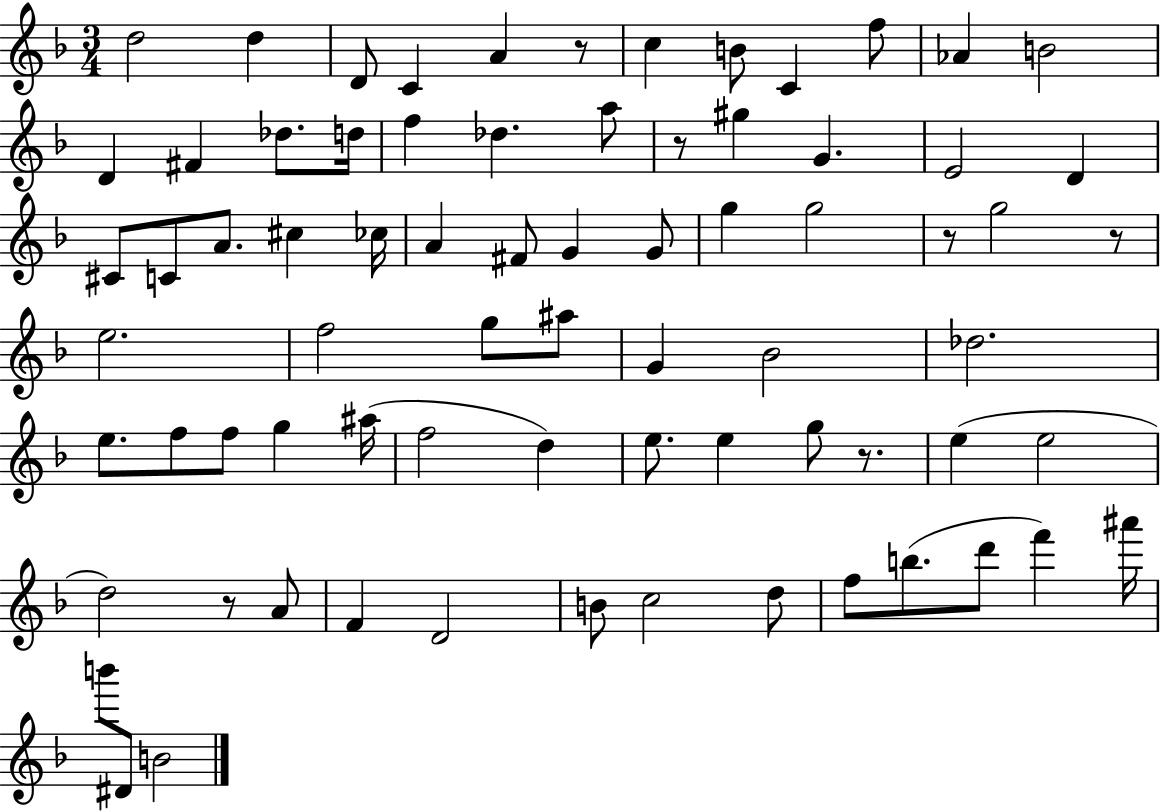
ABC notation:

X:1
T:
M:3/4
L:1/8
K:F
d4 d2 | D C2 A2 z | c2 =B C2 f | _A2 =B4 |
D2 ^F2 _d3/2 =d/2 | f2 _d3 a | z ^g2 =G3 | E4 D2 |
^C =C A3/2 ^c2 _c/2 | A2 ^F G2 G | g2 g4 | z g4 z |
e6 | f4 g ^a | G2 B4 | _d6 |
e3/2 f f g2 (^a/2 | f4 d2) | e3/2 e2 g z3/2 | (e2 e4 |
d4) z A | F2 D4 | =B c4 d | f (=b3/2 d' f'2) ^a'/2 |
=b' ^D =B4 |]